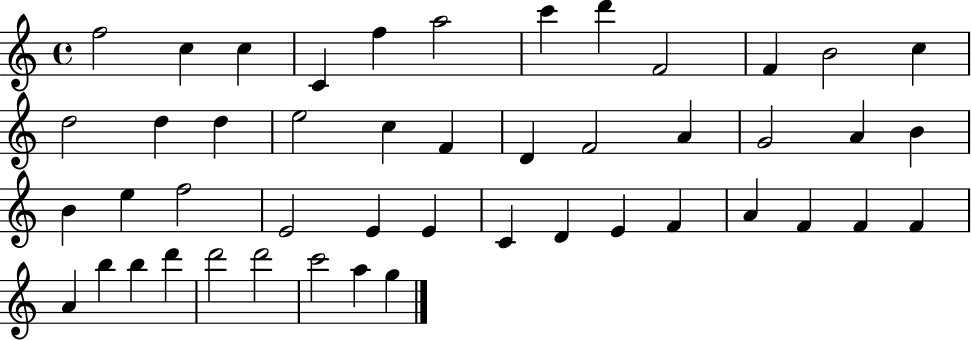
{
  \clef treble
  \time 4/4
  \defaultTimeSignature
  \key c \major
  f''2 c''4 c''4 | c'4 f''4 a''2 | c'''4 d'''4 f'2 | f'4 b'2 c''4 | \break d''2 d''4 d''4 | e''2 c''4 f'4 | d'4 f'2 a'4 | g'2 a'4 b'4 | \break b'4 e''4 f''2 | e'2 e'4 e'4 | c'4 d'4 e'4 f'4 | a'4 f'4 f'4 f'4 | \break a'4 b''4 b''4 d'''4 | d'''2 d'''2 | c'''2 a''4 g''4 | \bar "|."
}